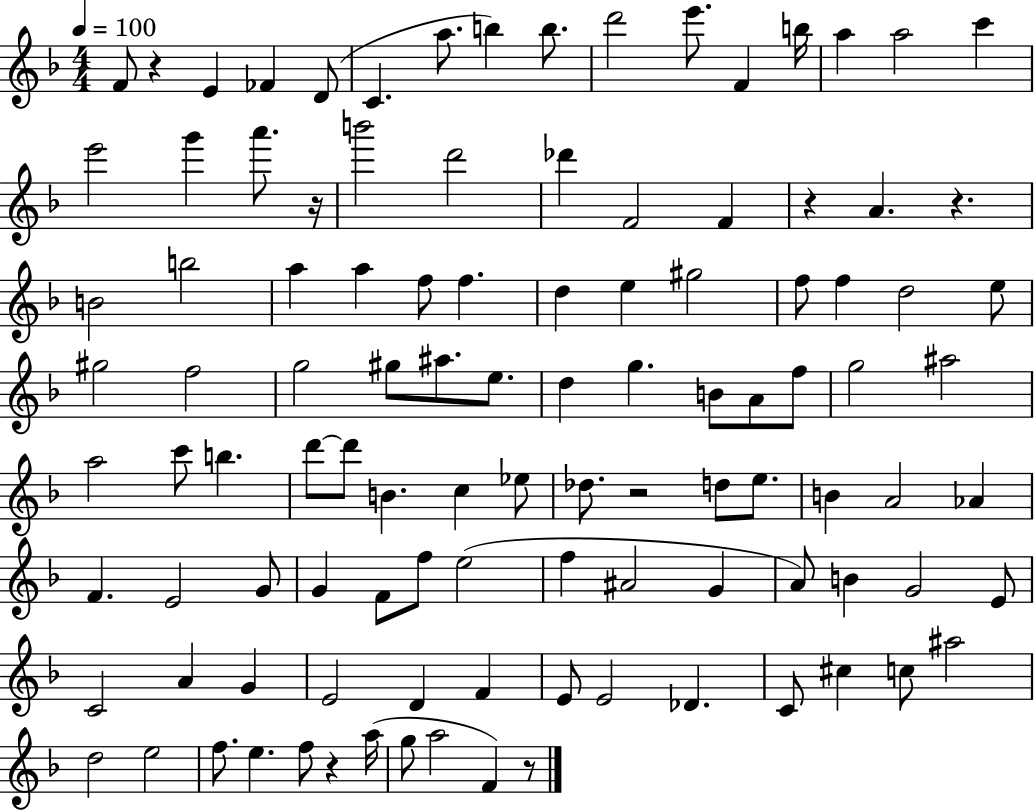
F4/e R/q E4/q Fb4/q D4/e C4/q. A5/e. B5/q B5/e. D6/h E6/e. F4/q B5/s A5/q A5/h C6/q E6/h G6/q A6/e. R/s B6/h D6/h Db6/q F4/h F4/q R/q A4/q. R/q. B4/h B5/h A5/q A5/q F5/e F5/q. D5/q E5/q G#5/h F5/e F5/q D5/h E5/e G#5/h F5/h G5/h G#5/e A#5/e. E5/e. D5/q G5/q. B4/e A4/e F5/e G5/h A#5/h A5/h C6/e B5/q. D6/e D6/e B4/q. C5/q Eb5/e Db5/e. R/h D5/e E5/e. B4/q A4/h Ab4/q F4/q. E4/h G4/e G4/q F4/e F5/e E5/h F5/q A#4/h G4/q A4/e B4/q G4/h E4/e C4/h A4/q G4/q E4/h D4/q F4/q E4/e E4/h Db4/q. C4/e C#5/q C5/e A#5/h D5/h E5/h F5/e. E5/q. F5/e R/q A5/s G5/e A5/h F4/q R/e